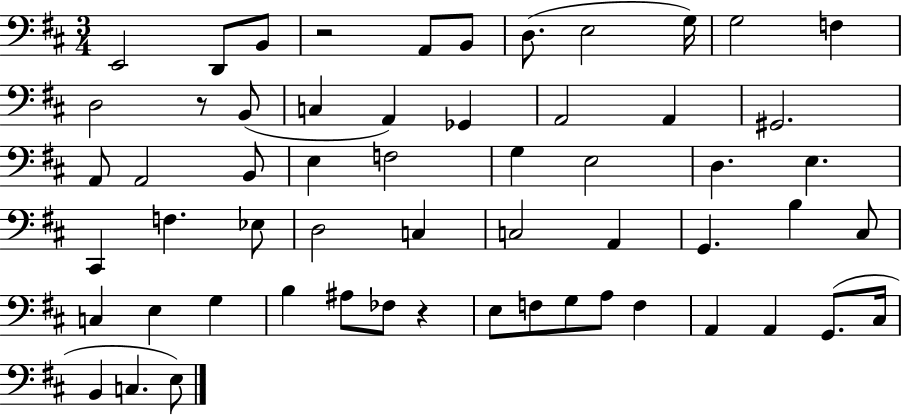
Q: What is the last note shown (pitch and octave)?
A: E3